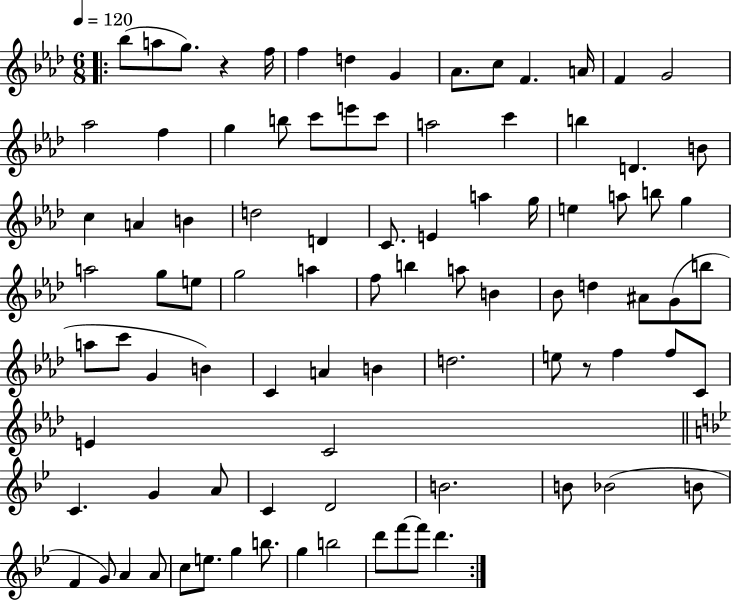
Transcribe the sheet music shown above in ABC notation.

X:1
T:
M:6/8
L:1/8
Q:1/4=120
K:Ab
|: (b =a g3/2) z2 f/2 | f2 =d2 G2 | A3/2 c F3 =A/2 | F2 G4 |
a4 f2 | g2 =b c' =e' c' | =a4 c'2 | =b2 =D3 =B |
c2 =A2 =B2 | =d4 =D2 | C3/2 =E2 =a2 g/2 | =e2 =a =b g2 |
=a4 g =e | g4 =a2 | f =b2 =a =B2 | B =d2 ^A (G =b |
=a c' G2 =B2) | C2 =A2 =B2 | =d6 | =e z f2 f C |
=E2 C4 ||
K:Bb
C3 G2 A | C2 D4 | =B6 | =B (_B4 =B |
F2 G) A2 A | c =e3/2 g2 =b3/2 | g2 =b4 | d' f'- f' d'3 :|